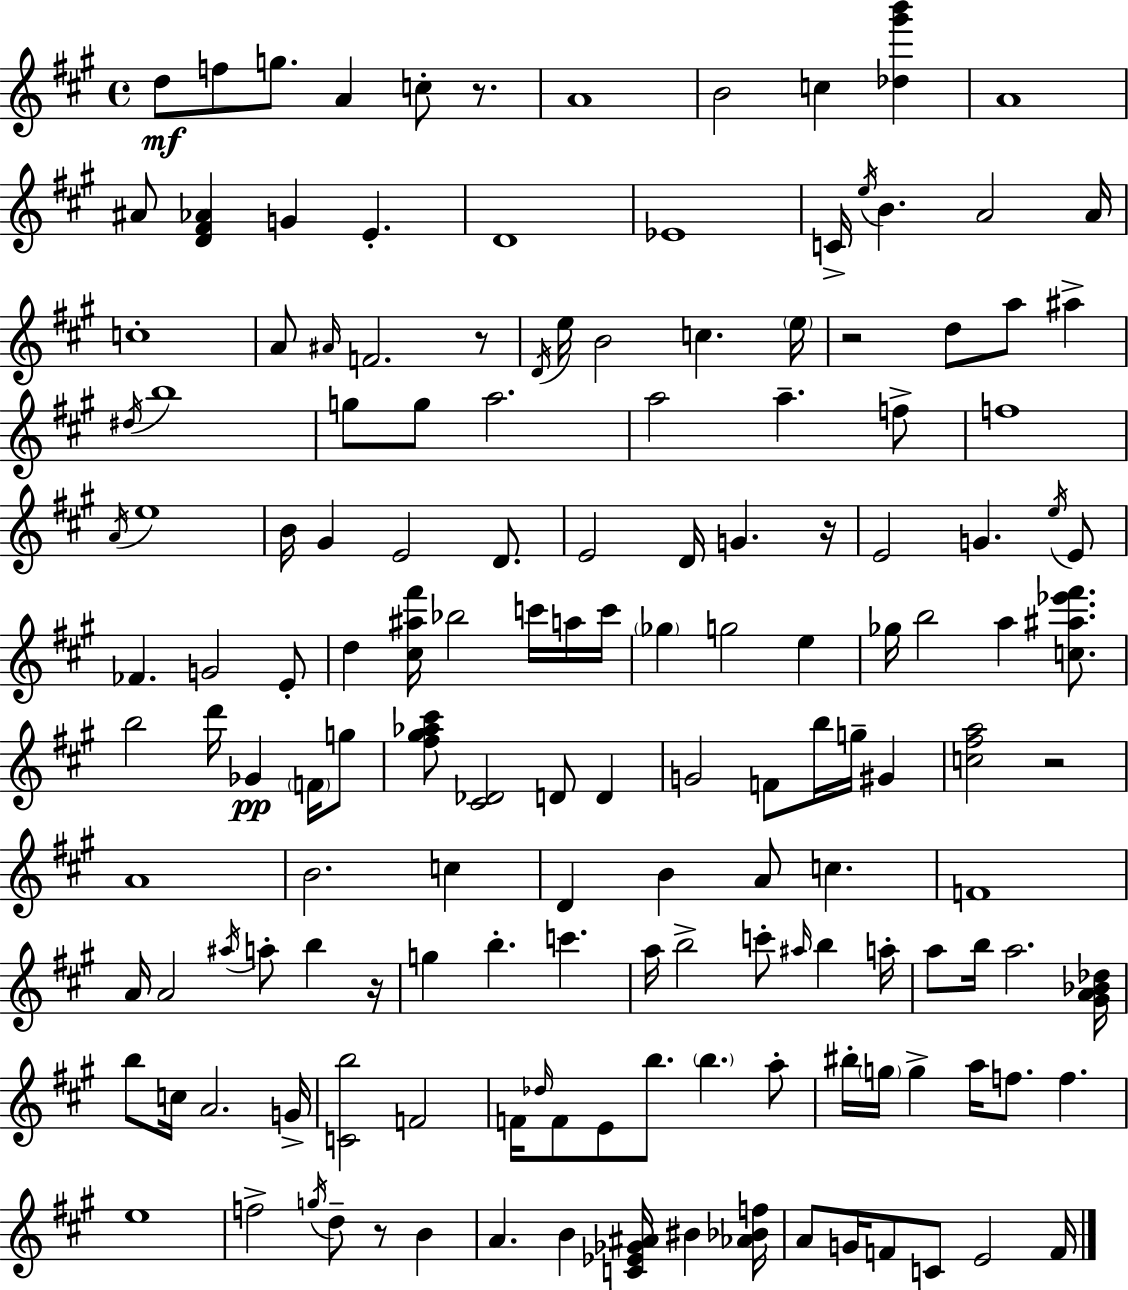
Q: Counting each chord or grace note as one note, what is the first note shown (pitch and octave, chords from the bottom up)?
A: D5